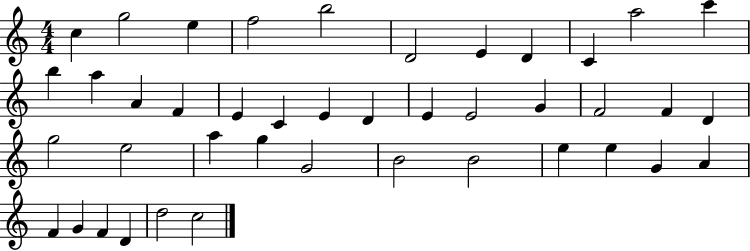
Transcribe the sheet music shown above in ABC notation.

X:1
T:
M:4/4
L:1/8
K:C
c2 g4 e2 | f4 b4 | D4 E2 D2 | C2 a4 c'2 |
b2 a2 A2 F2 | E2 C2 E2 D2 | E2 E4 G2 | F4 F2 D2 |
g4 e4 | a2 g2 G4 | B4 B4 | e2 e2 G2 A2 |
F2 G2 F2 D2 | d4 c4 |]